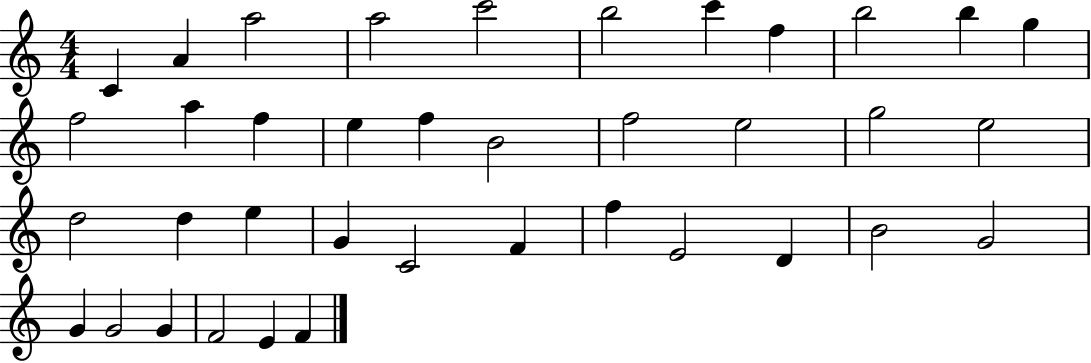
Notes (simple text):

C4/q A4/q A5/h A5/h C6/h B5/h C6/q F5/q B5/h B5/q G5/q F5/h A5/q F5/q E5/q F5/q B4/h F5/h E5/h G5/h E5/h D5/h D5/q E5/q G4/q C4/h F4/q F5/q E4/h D4/q B4/h G4/h G4/q G4/h G4/q F4/h E4/q F4/q